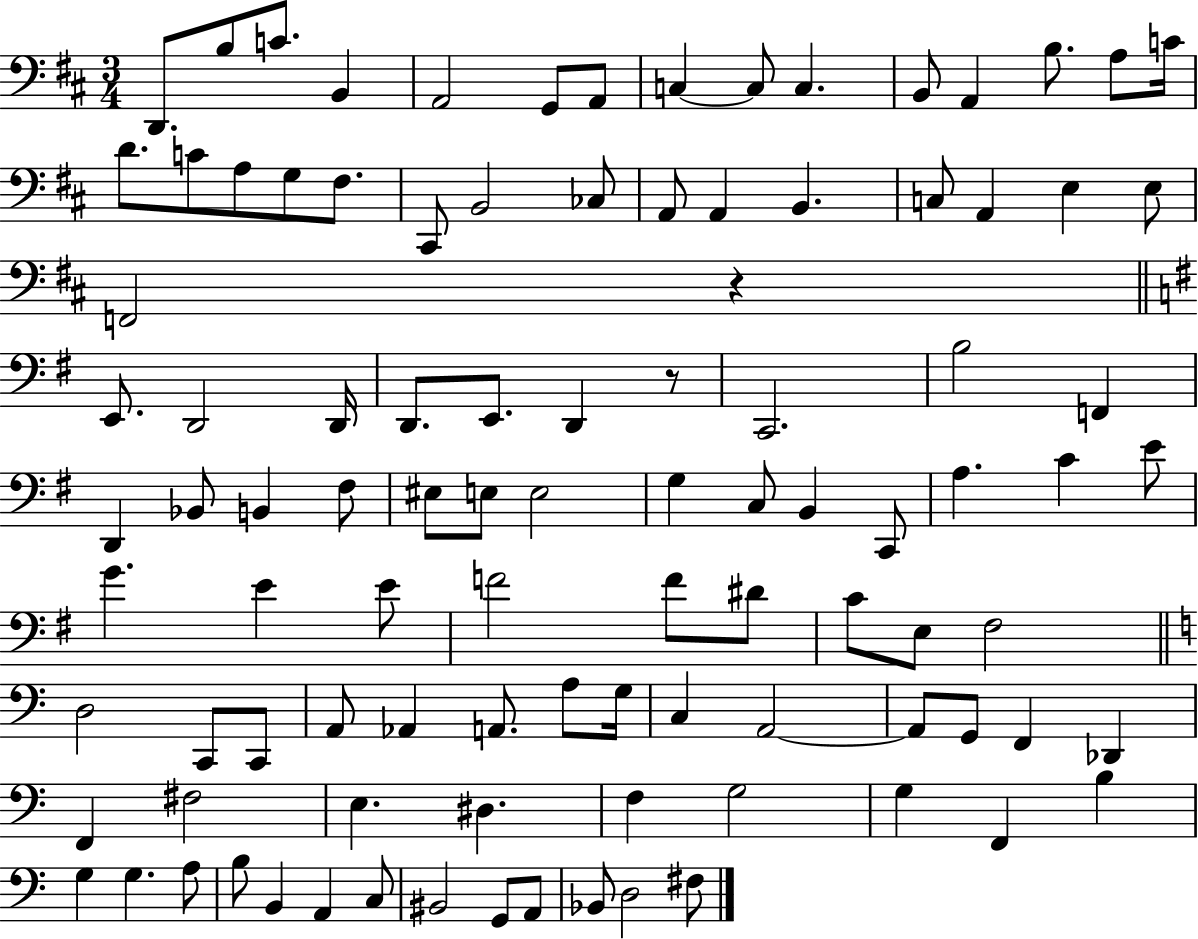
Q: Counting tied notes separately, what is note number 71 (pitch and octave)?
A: G3